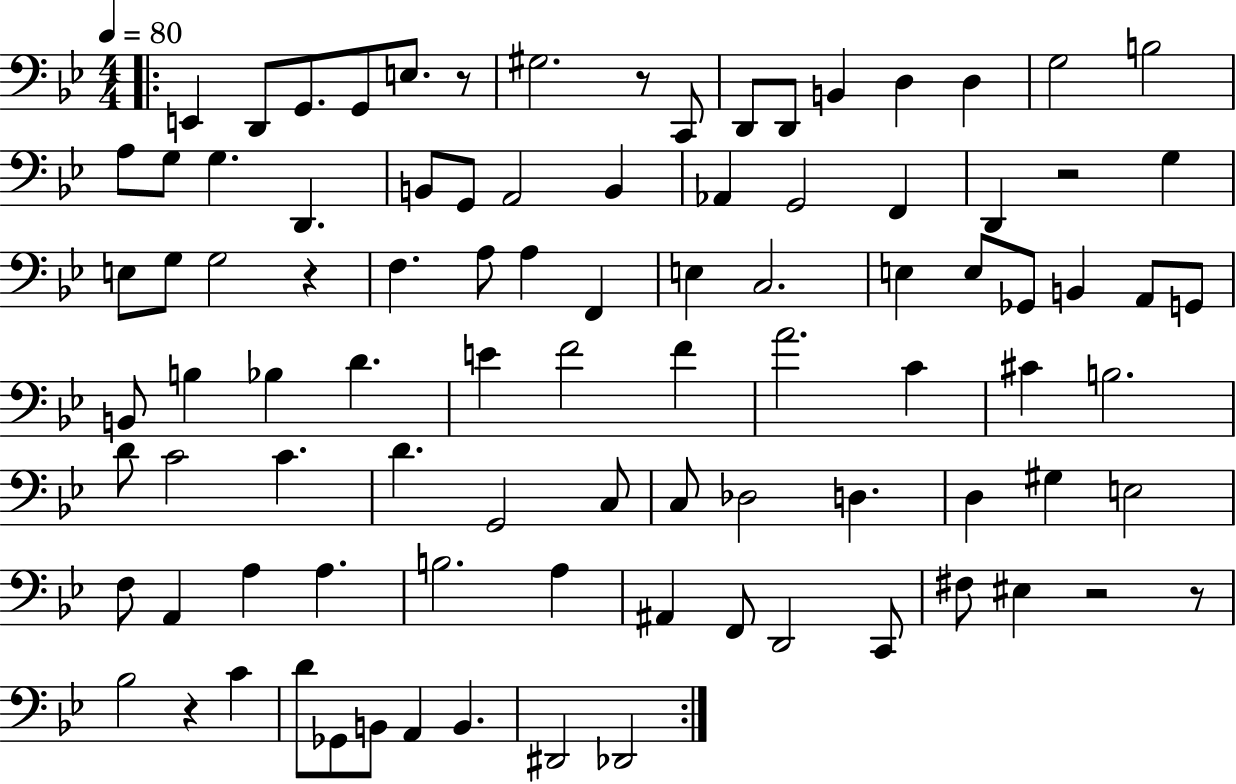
E2/q D2/e G2/e. G2/e E3/e. R/e G#3/h. R/e C2/e D2/e D2/e B2/q D3/q D3/q G3/h B3/h A3/e G3/e G3/q. D2/q. B2/e G2/e A2/h B2/q Ab2/q G2/h F2/q D2/q R/h G3/q E3/e G3/e G3/h R/q F3/q. A3/e A3/q F2/q E3/q C3/h. E3/q E3/e Gb2/e B2/q A2/e G2/e B2/e B3/q Bb3/q D4/q. E4/q F4/h F4/q A4/h. C4/q C#4/q B3/h. D4/e C4/h C4/q. D4/q. G2/h C3/e C3/e Db3/h D3/q. D3/q G#3/q E3/h F3/e A2/q A3/q A3/q. B3/h. A3/q A#2/q F2/e D2/h C2/e F#3/e E#3/q R/h R/e Bb3/h R/q C4/q D4/e Gb2/e B2/e A2/q B2/q. D#2/h Db2/h